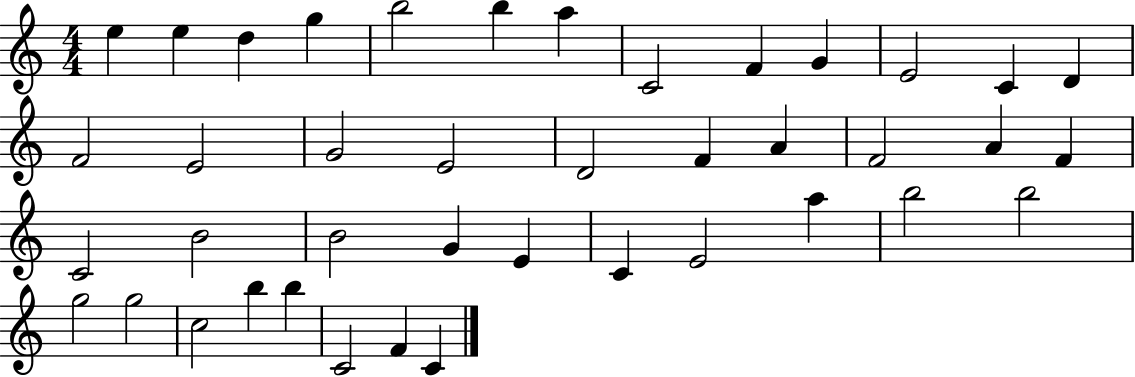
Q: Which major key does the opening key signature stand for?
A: C major